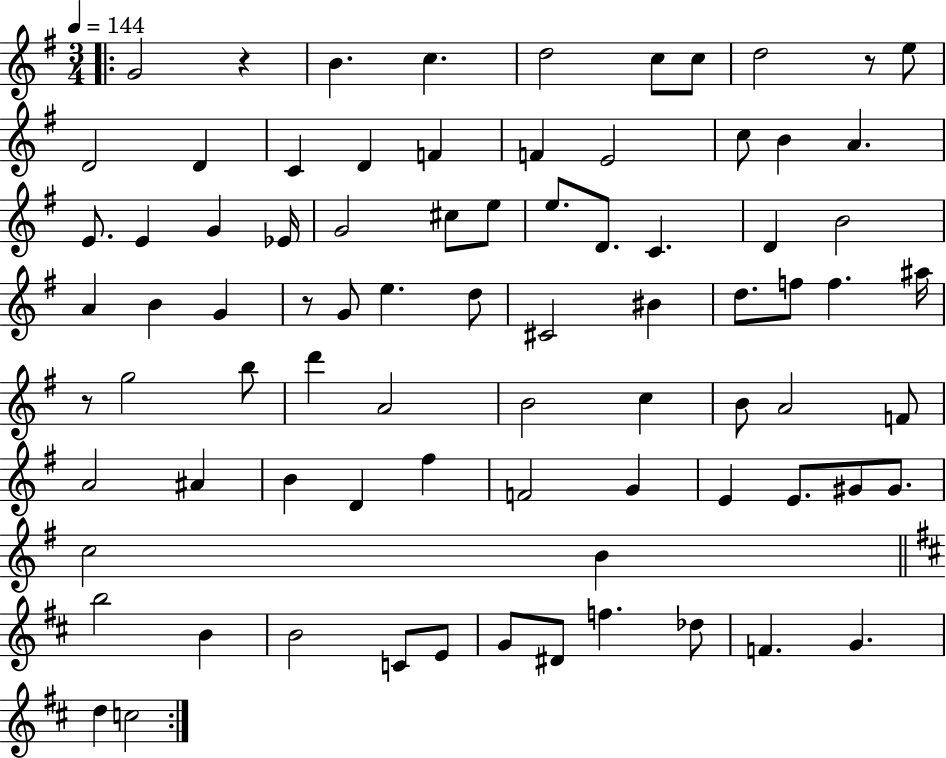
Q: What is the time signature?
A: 3/4